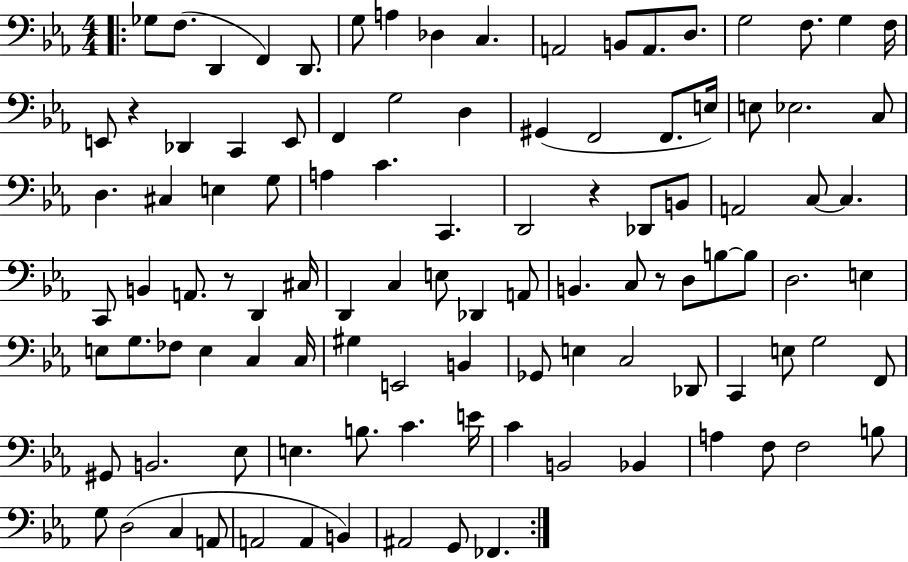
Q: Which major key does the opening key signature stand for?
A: Eb major